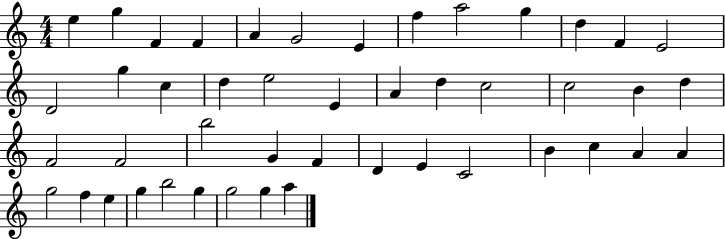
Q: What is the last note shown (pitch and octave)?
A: A5